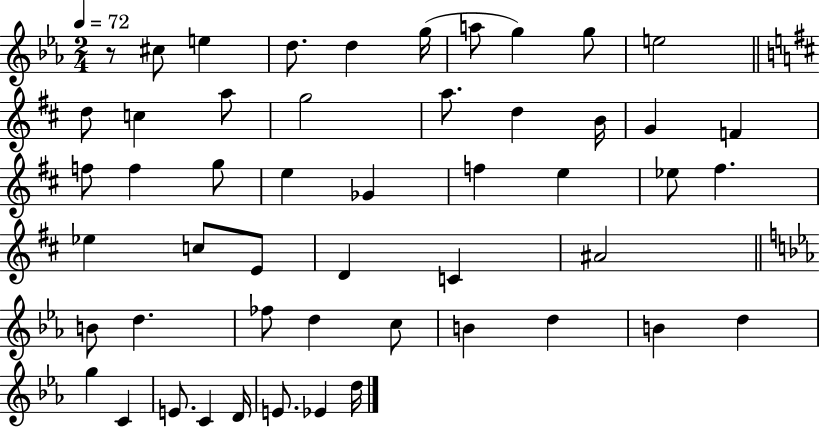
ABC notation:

X:1
T:
M:2/4
L:1/8
Q:1/4=72
K:Eb
z ^c =e2 | d3/2 d2 (g/2 | =a g2) g | =e4 ||
K:D
d =c2 a | g4 | a3/2 d2 B/2 | G2 =F2 |
=f =f2 g | e2 _G2 | =f2 e2 | _e f3 |
_e2 =c =E | D2 =C2 | ^A4 ||
K:Eb
=B d3 | _f d2 c | =B2 d2 | =B2 d2 |
g2 C2 | =E3/2 C2 D/2 | =E3/2 _E2 d/2 |]